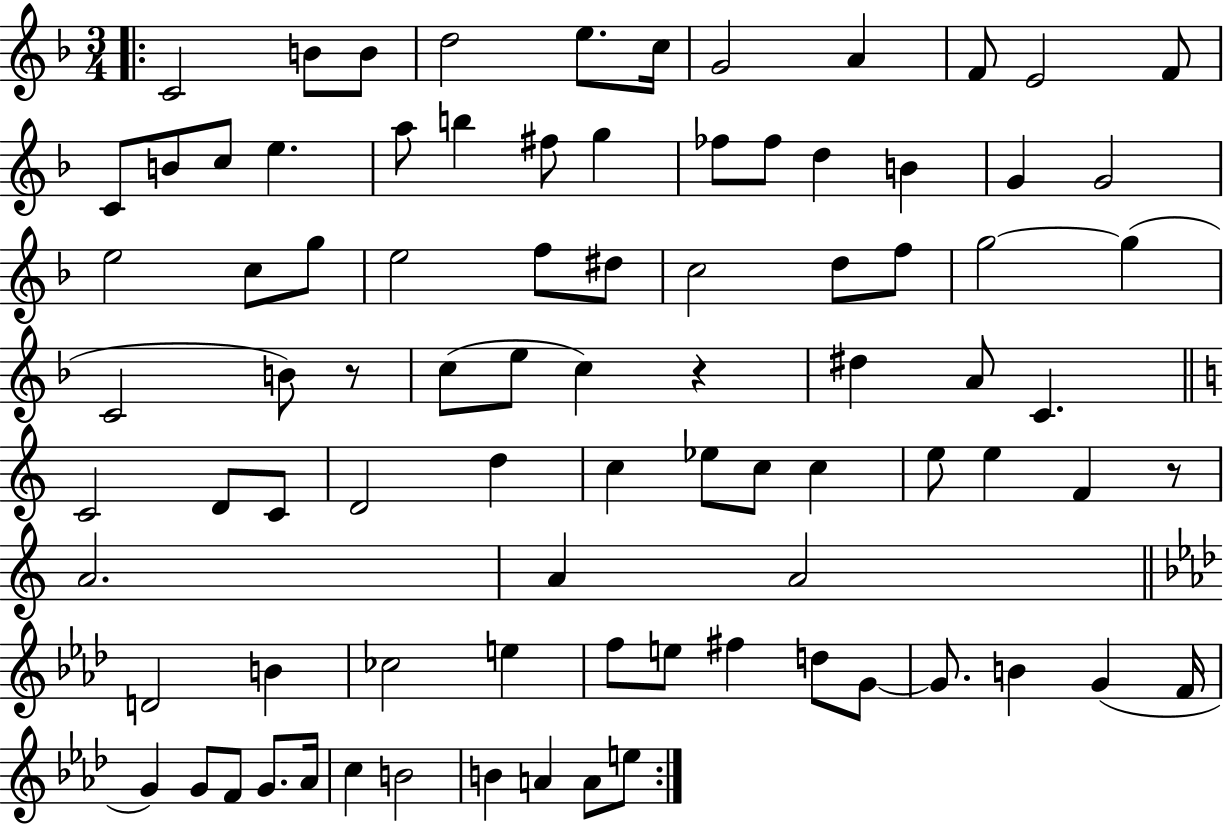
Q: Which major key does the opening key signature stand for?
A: F major